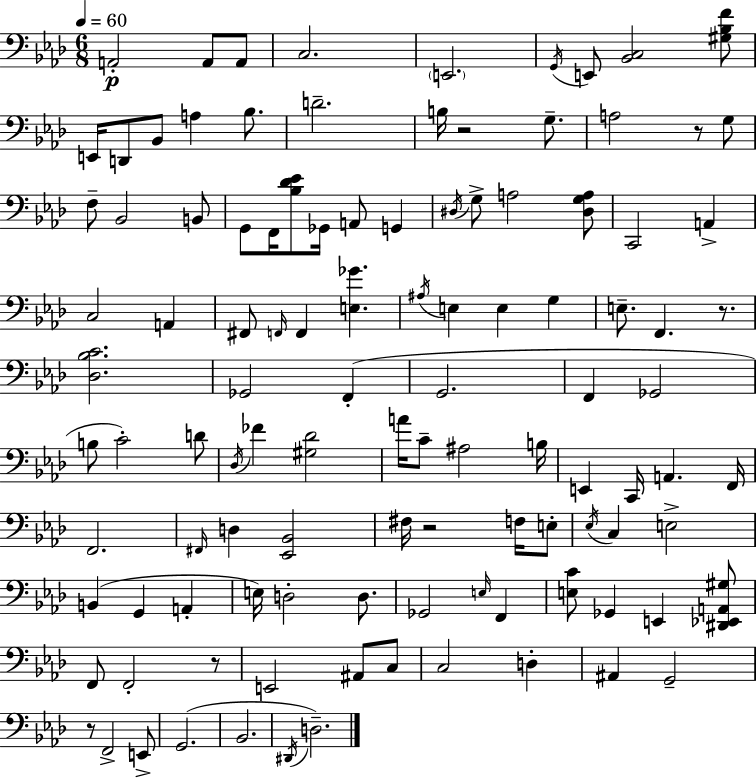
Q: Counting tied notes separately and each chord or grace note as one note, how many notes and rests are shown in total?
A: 110